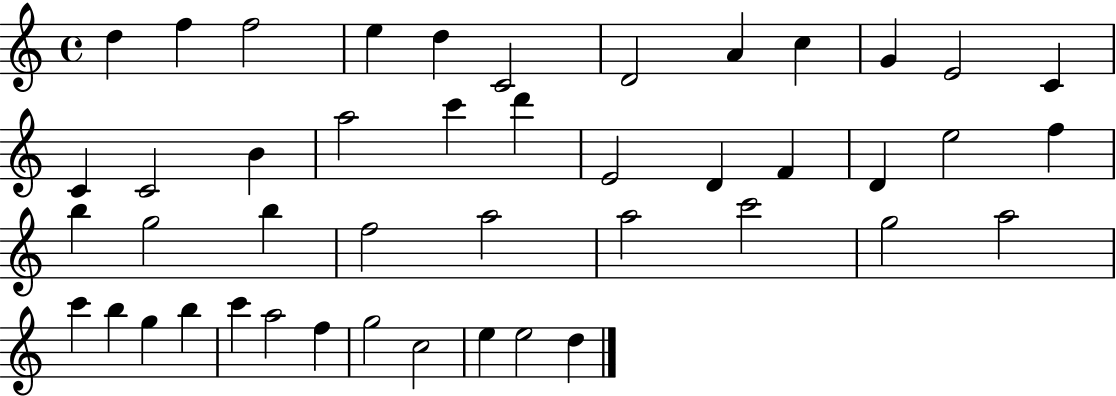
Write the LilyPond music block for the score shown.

{
  \clef treble
  \time 4/4
  \defaultTimeSignature
  \key c \major
  d''4 f''4 f''2 | e''4 d''4 c'2 | d'2 a'4 c''4 | g'4 e'2 c'4 | \break c'4 c'2 b'4 | a''2 c'''4 d'''4 | e'2 d'4 f'4 | d'4 e''2 f''4 | \break b''4 g''2 b''4 | f''2 a''2 | a''2 c'''2 | g''2 a''2 | \break c'''4 b''4 g''4 b''4 | c'''4 a''2 f''4 | g''2 c''2 | e''4 e''2 d''4 | \break \bar "|."
}